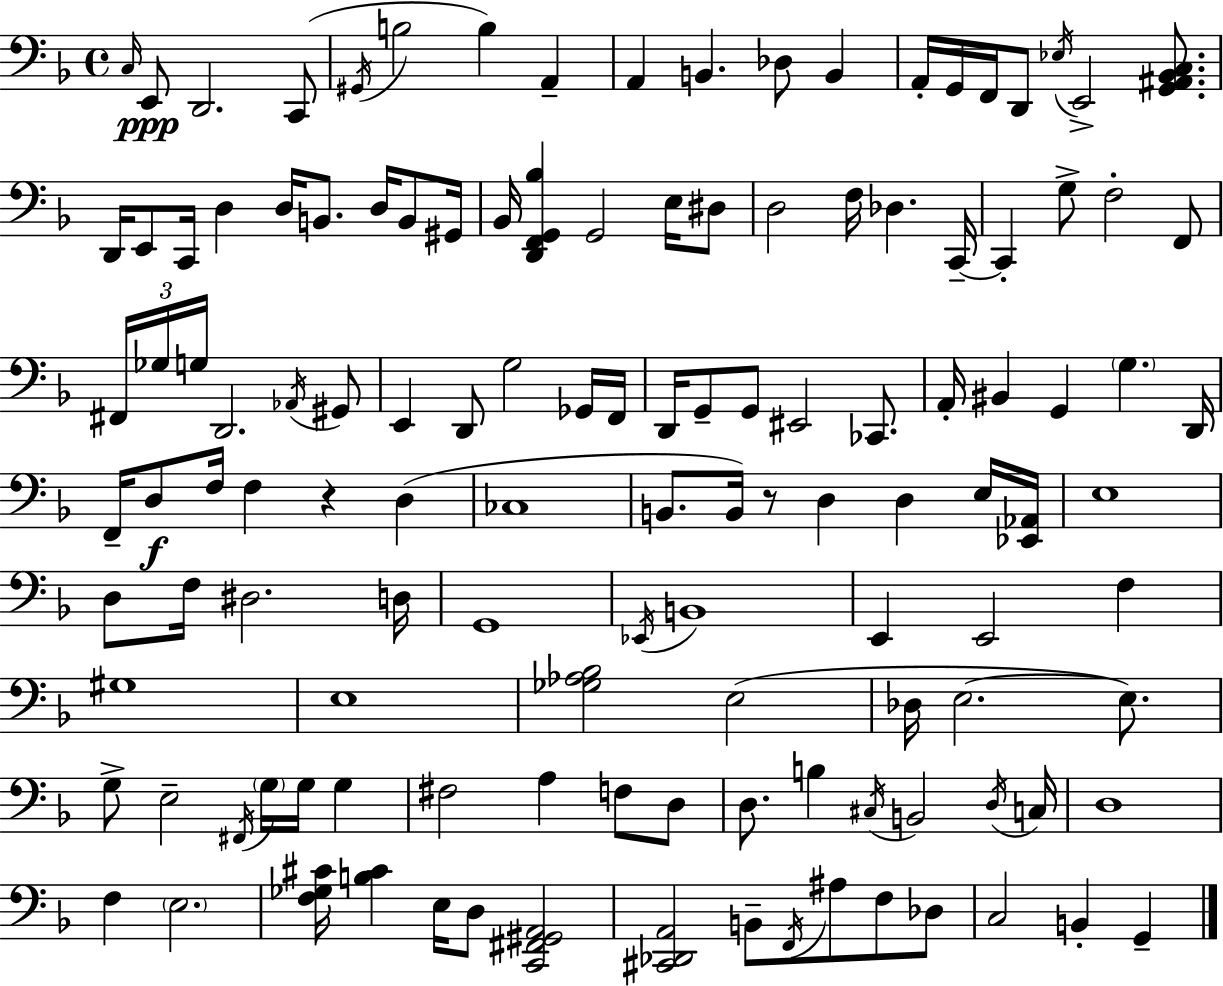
{C3/s} E2/e D2/h. C2/e {G#2/s} B3/h B3/q A2/q A2/q B2/q. Db3/e B2/q A2/s G2/s F2/s D2/e {Eb3/s} E2/h [G2,A#2,Bb2,C3]/e. D2/s E2/e C2/s D3/q D3/s B2/e. D3/s B2/e G#2/s Bb2/s [D2,F2,G2,Bb3]/q G2/h E3/s D#3/e D3/h F3/s Db3/q. C2/s C2/q G3/e F3/h F2/e 3(F#2/s Gb3/s G3/s) D2/h. {Ab2/s} G#2/e E2/q D2/e G3/h Gb2/s F2/s D2/s G2/e G2/e E#2/h Cb2/e. A2/s B#2/q G2/q G3/q. D2/s F2/s D3/e F3/s F3/q R/q D3/q Cb3/w B2/e. B2/s R/e D3/q D3/q E3/s [Eb2,Ab2]/s E3/w D3/e F3/s D#3/h. D3/s G2/w {Eb2/s} B2/w E2/q E2/h F3/q G#3/w E3/w [Gb3,Ab3,Bb3]/h E3/h Db3/s E3/h. E3/e. G3/e E3/h {F#2/s} G3/s G3/s G3/q F#3/h A3/q F3/e D3/e D3/e. B3/q {C#3/s} B2/h {D3/s} C3/s D3/w F3/q E3/h. [F3,Gb3,C#4]/s [B3,C#4]/q E3/s D3/e [C2,F#2,G#2,A2]/h [C#2,Db2,A2]/h B2/e {F2/s} A#3/e F3/e Db3/e C3/h B2/q G2/q